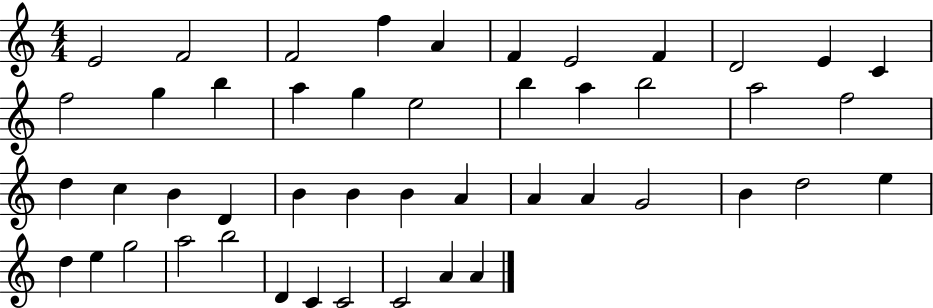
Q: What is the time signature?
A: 4/4